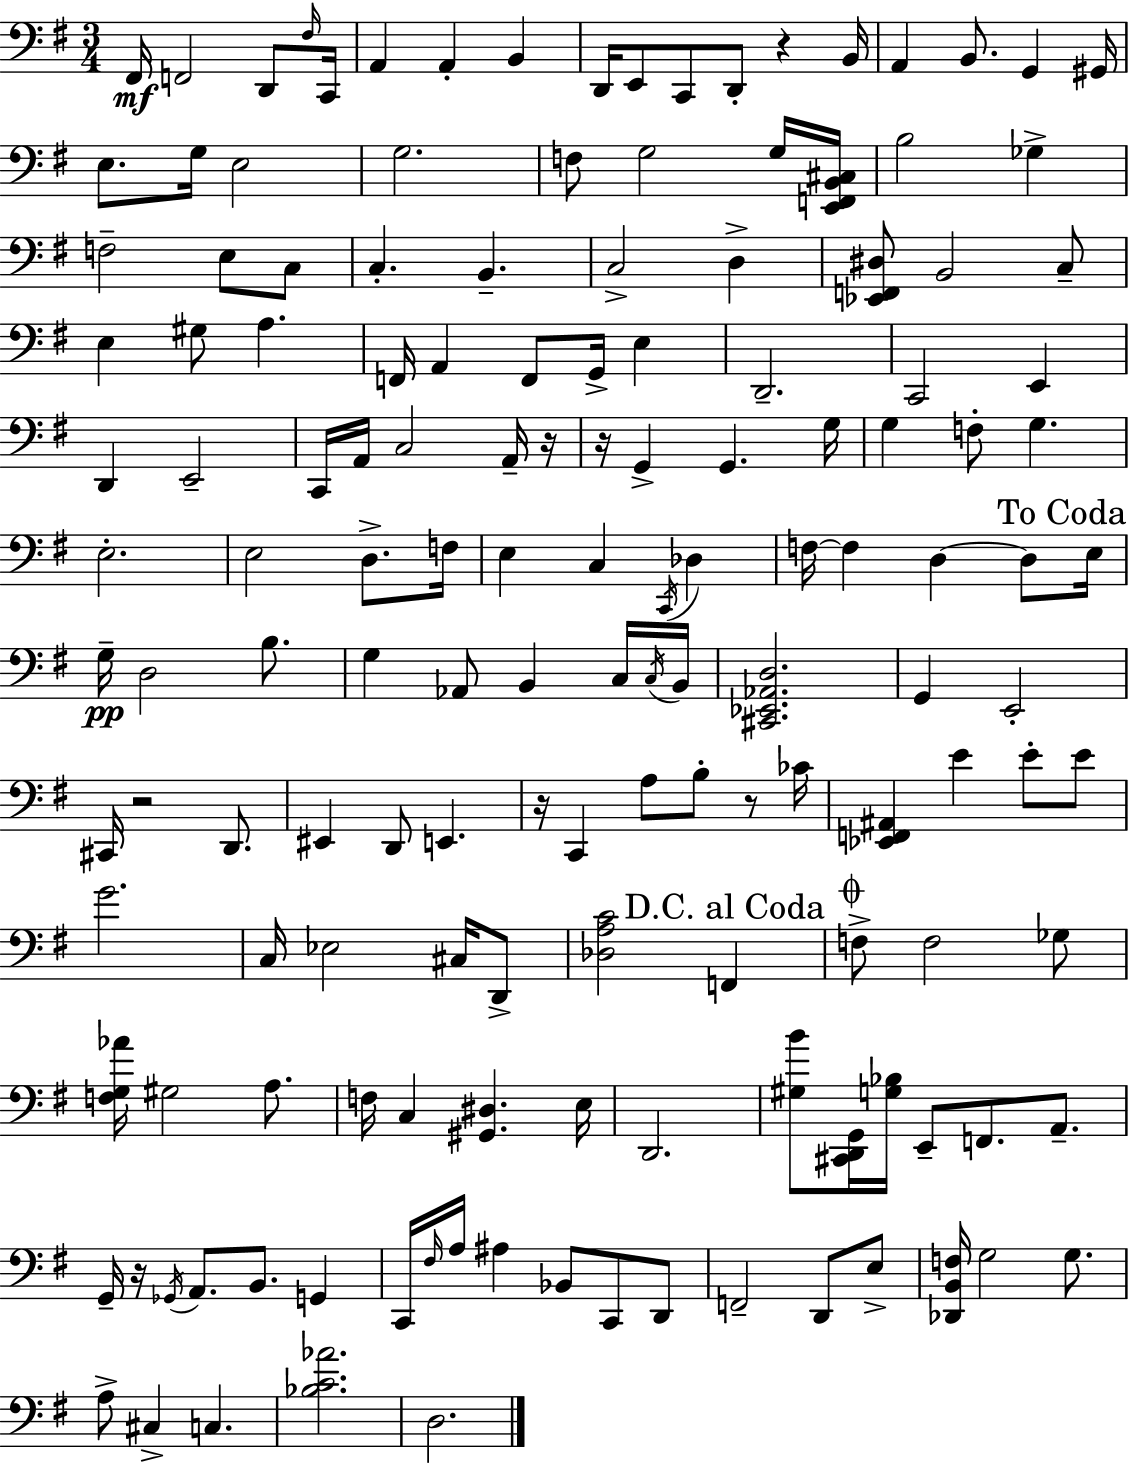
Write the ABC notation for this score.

X:1
T:
M:3/4
L:1/8
K:G clef=bass
!mf!F,,/2 =F,,4 D,, {^F,/2} C,,/2 | A,,2 .A,,2 B,,2 | D,,/2 E,, C,, .D,, z2 B,,/2 | A,,2 B,,3/2 G,,2 ^G,,/2 |
E,3/2 G,/2 E,4 | G,6 | =F, G,4 G,/2 [E,,=F,,B,,^C,]/2 | B,4 !accent!_G,2 |
!tenuto!=F,4 E, C, | .C,3 !tenuto!B,,3 | !accent!C,4 !accent!D,2 | [_E,,=F,,^D,] B,,4 !tenuto!C, |
E,2 ^G, A,3 | =F,,/2 A,,2 =F,, !accent!G,,/2 E,2 | !tenuto!D,,6 | C,,4 E,,2 |
D,,2 !tenuto!E,,4 | C,,/2 A,,/2 C,4 !tenuto!A,,/2 z/2 | z/2 !accent!G,,2 G,,3 G,/2 | G,2 .=F, G,3 |
.E,6 | E,4 !accent!D,3/2 =F,/2 | E,2 C,2 {/C,,/2} _D,2 | =F,/2- =F,2 D,2- D, E,/2 "^To Coda"|
!pp!!tenuto!G,/2 D,4 B,3/2 | G,2 _A,, B,,2 C,/2 {/C,/2} B,,/2 | [^C,,_E,,_A,,D,]6 | G,,2 .E,,4 |
^C,,/2 z4 D,,3/2 | ^E,,2 D,, =E,,3 | z/2 C,,2 A, .B, z _C/2 | [_E,,=F,,^A,,]2 =E2 .=E =E |
G6 | C,/2 _E,4 ^C,/2 !accent!D,, | [_D,A,C]4 =F,,2 "^D.C. al Coda"| !coda!!accent!=F, =F,4 _G, |
[=F,G,_A]/2 ^G,4 =A,3/2 | =F,/2 C,2 [^G,,^D,]3 E,/2 | D,,6 | [^G,B] [^C,,D,,=G,,]/2 [=G,_B,]/2 !tenuto!E,, =F,,3/2 !tenuto!A,,3/2 |
!tenuto!G,,/2 z/2 {/_G,,/2} A,,3/2 B,,3/2 =G,,2 | C,,/2 {F,/2} A,/2 ^A,2 _B,, C,, D,, | !tenuto!=F,,4 D,, !accent!E, | [_D,,B,,=F,]/2 G,4 G,3/2 |
!accent!A, !accent!^C,2 =C,3 | [_B,C_A]6 | D,6 |]